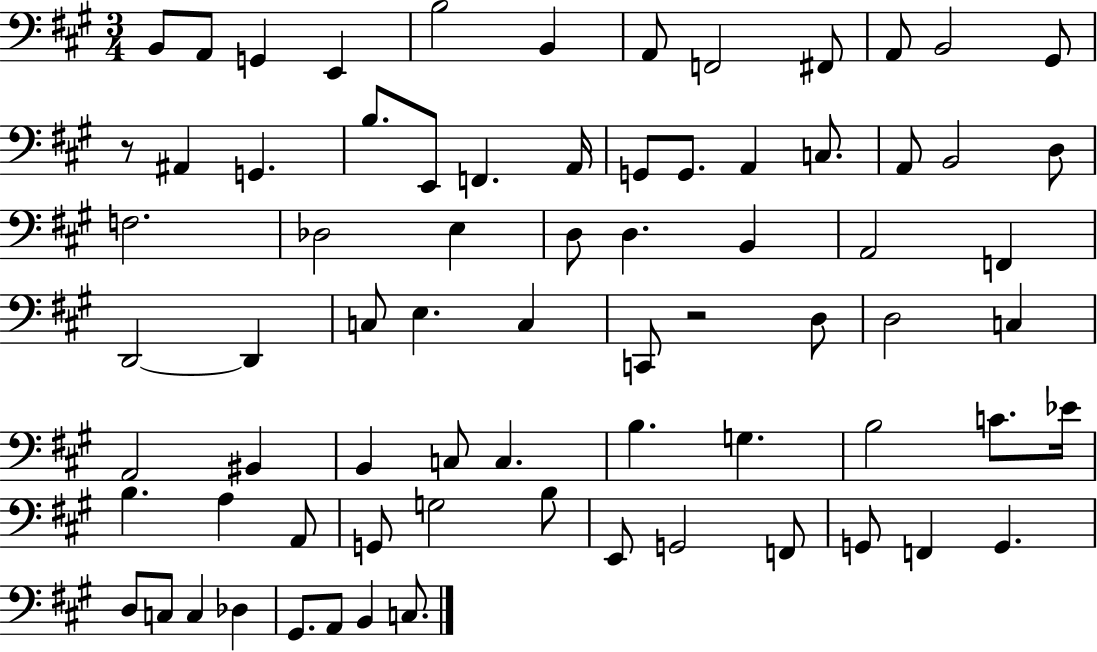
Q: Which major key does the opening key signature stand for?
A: A major